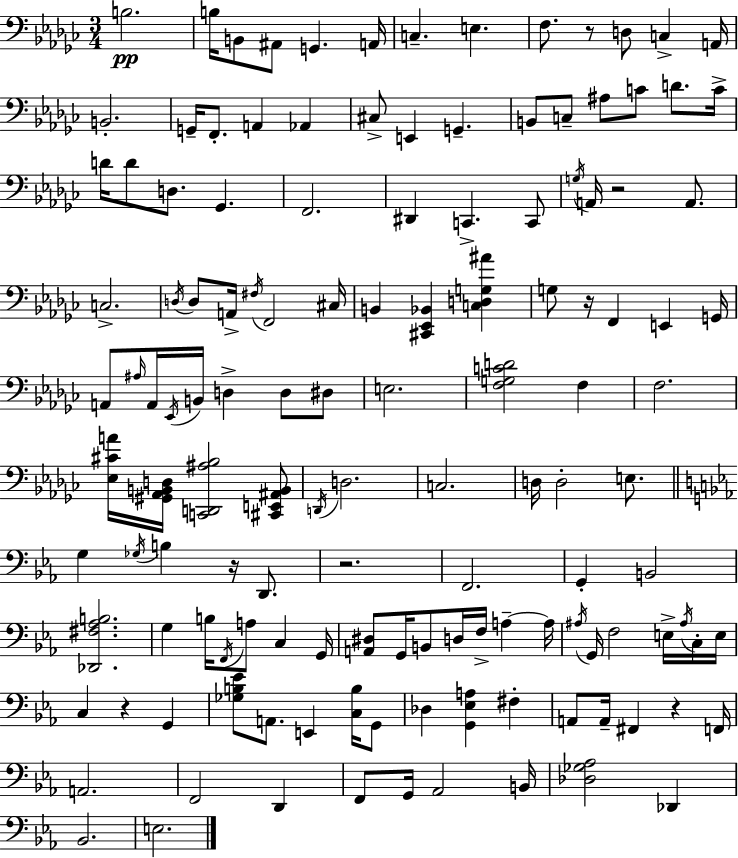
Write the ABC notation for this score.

X:1
T:
M:3/4
L:1/8
K:Ebm clef=bass
!pp!=B,6 | =B,/2 =B,, ^A,, =G,,3 =A,,/2 | !tenuto!=C,3 =E,3 | F,3/2 z =D, !accent!=C,2 =A,,/2 |
.=B,,6 | !tenuto!=G,,/2 .F,,3/2 =A,,2 _A,,2 | !accent!^C, =E,,2 !tenuto!=G,,3 | =B,, !tenuto!=C, ^A, =C =D3/2 !accent!=C/2 |
=D/2 =D =D,3/2 G,,3 | F,,6 | ^D,,2 !accent!=C,,3 =C,, | {/=G,/2} =A,,/2 z4 =A,,3/2 |
!accent!=C,6 | {/=D,/2} =D, !accent!=A,,/2 {/^F,/2} =F,,4 ^C,/2 | =B,,2 [^C,,E,,_B,,]2 [=C,=D,=G,^A]2 | =G, z/2 F,,2 =E,,2 =G,,/2 |
=A,, {^A,/2} =A,,/2 {/E,,/2} =B,,/2 !accent!=D,2 =D, ^D, | =E,6 | [F,=G,=C=D]4 F,2 | F,6 |
[E,^C=A]/2 [^G,,_A,,=B,,=D,]/2 [=C,,=D,,^A,_B,]4 [^C,,=E,,^A,,=B,,] | {/=D,,/2} =D,6 | =C,6 | =D,/2 .=D,4 =E,3/2 ||
K:Cm clef=bass
G,2 {/_G,/2} =B,2 z/2 D,,3/2 | z6 | F,,6 | .G,,2 =B,,4 |
[_D,,^F,A,=B,]6 | G,2 =B,/2 {/F,,/2} =A, C,2 G,,/2 | [=A,,^D,] G,,/2 =B,, =D,/2 !accent!F,/2 !tenuto!=A,2- =A,/2 | {/^A,/2} G,,/2 F,4 !accent!=E,/2 {/^A,/2} .C,/2 =E,/2 |
C,2 z2 G,,2 | [_G,=B,E] =A,,3/2 =E,,2 [C,=B,]/2 =G,, | _D,2 [G,,E,=A,]2 .^F,2 | =A,, !tenuto!=A,,/2 ^F,,2 z2 =F,,/2 |
=A,,6 | F,,4 D,,2 | F,, G,,/2 A,,4 =B,,/2 | [_D,_G,A,]4 _D,,2 |
B,,6 | =E,6 |]